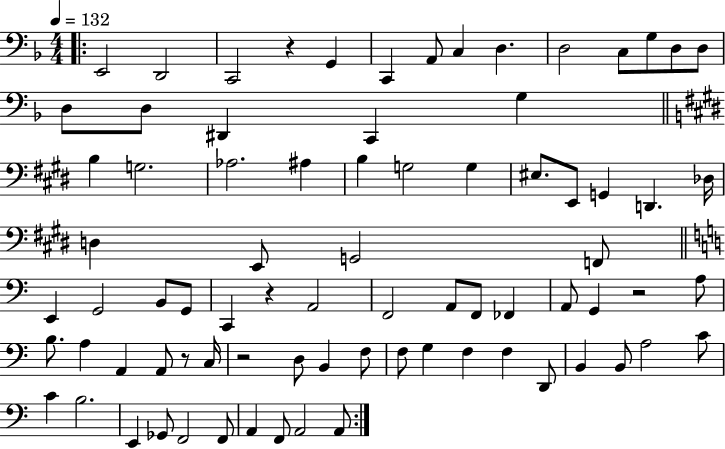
{
  \clef bass
  \numericTimeSignature
  \time 4/4
  \key f \major
  \tempo 4 = 132
  \repeat volta 2 { \bar ".|:" e,2 d,2 | c,2 r4 g,4 | c,4 a,8 c4 d4. | d2 c8 g8 d8 d8 | \break d8 d8 dis,4 c,4 g4 | \bar "||" \break \key e \major b4 g2. | aes2. ais4 | b4 g2 g4 | eis8. e,8 g,4 d,4. des16 | \break d4 e,8 g,2 f,8 | \bar "||" \break \key a \minor e,4 g,2 b,8 g,8 | c,4 r4 a,2 | f,2 a,8 f,8 fes,4 | a,8 g,4 r2 a8 | \break b8. a4 a,4 a,8 r8 c16 | r2 d8 b,4 f8 | f8 g4 f4 f4 d,8 | b,4 b,8 a2 c'8 | \break c'4 b2. | e,4 ges,8 f,2 f,8 | a,4 f,8 a,2 a,8 | }
}